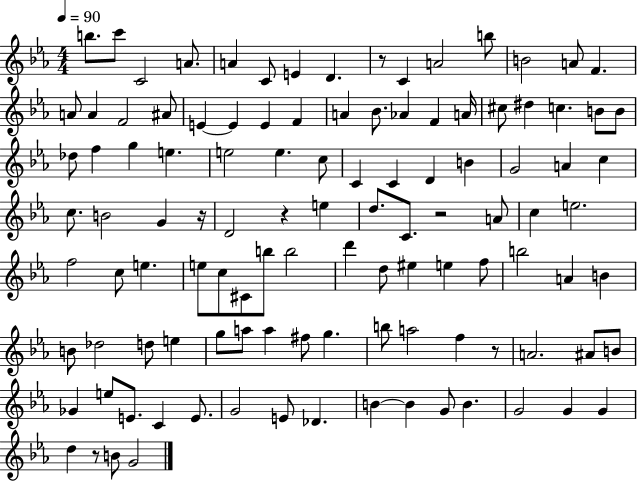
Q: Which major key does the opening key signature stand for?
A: Eb major